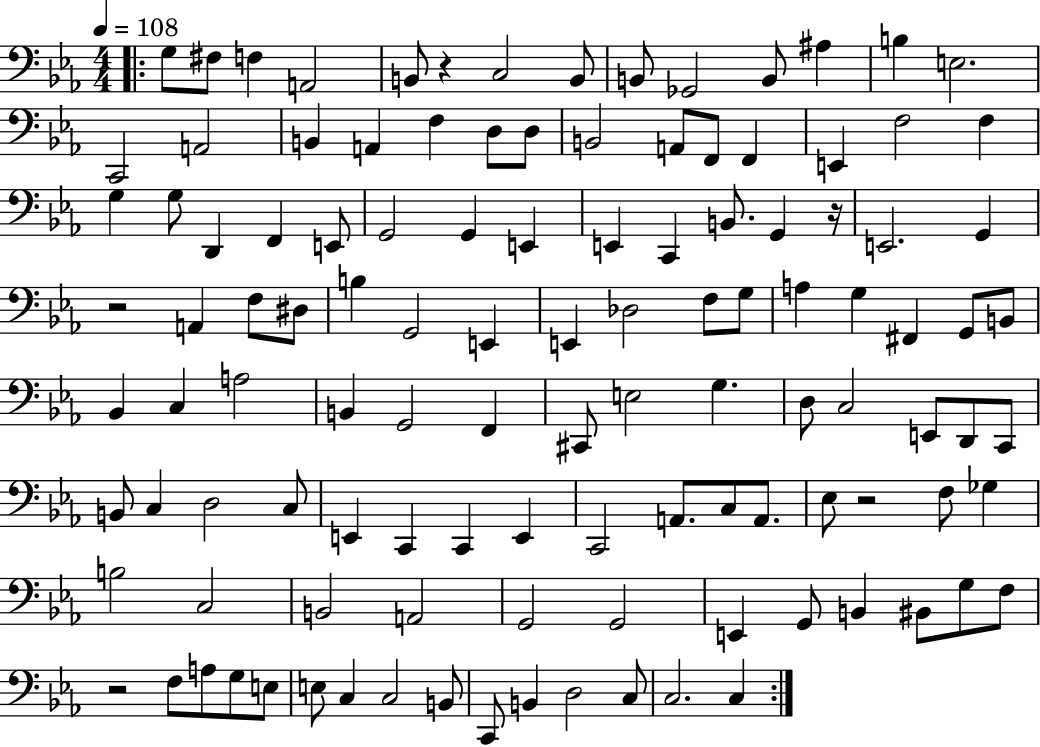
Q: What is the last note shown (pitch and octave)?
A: C3